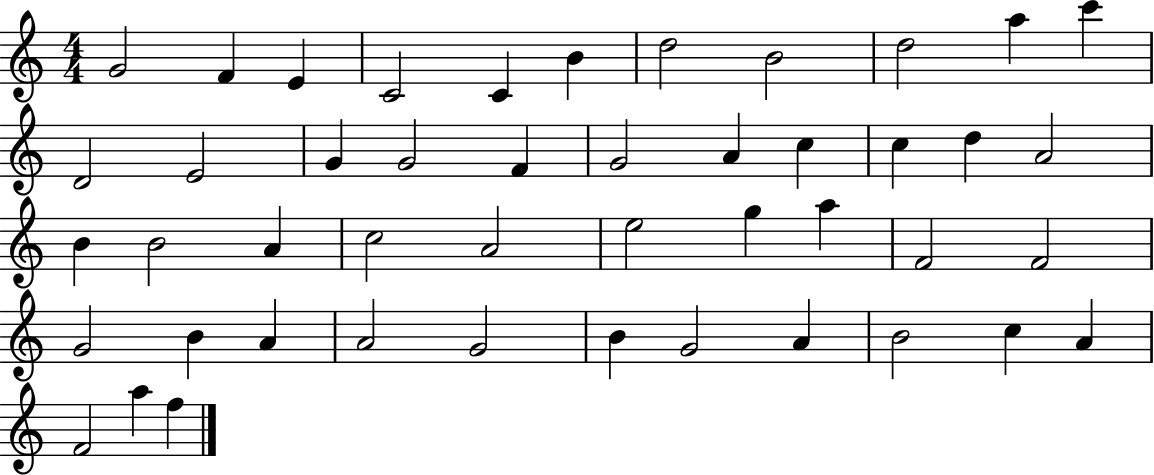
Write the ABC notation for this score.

X:1
T:
M:4/4
L:1/8
K:C
G4 F2 E2 | C4 C2 B2 | d4 B4 | d4 a2 c'2 |
D4 E4 | G2 G4 F2 | G4 A2 c2 | c2 d2 A4 |
B2 B4 A2 | c4 A4 | e4 g2 a2 | F4 F4 |
G4 B2 A2 | A4 G4 | B2 G4 A2 | B4 c2 A2 |
F4 a2 f2 |]